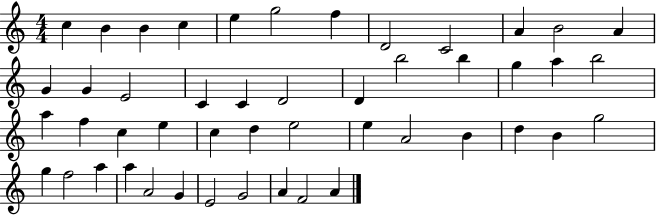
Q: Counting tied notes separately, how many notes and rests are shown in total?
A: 48